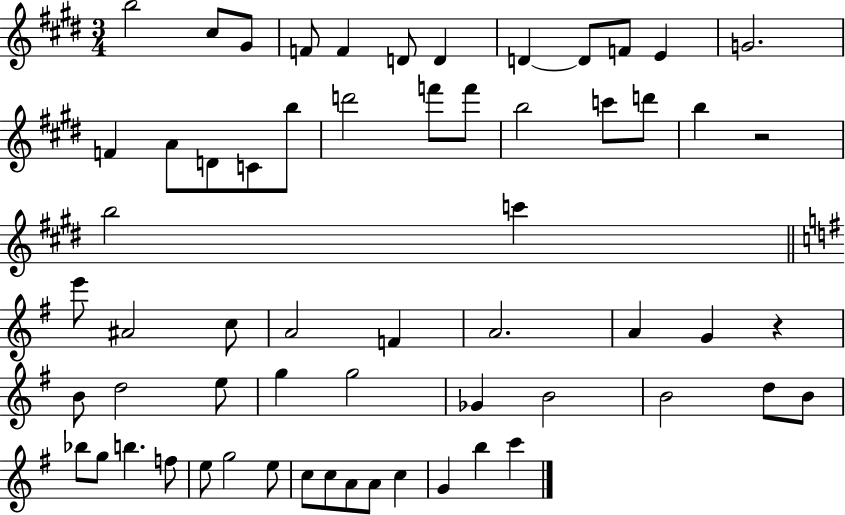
{
  \clef treble
  \numericTimeSignature
  \time 3/4
  \key e \major
  b''2 cis''8 gis'8 | f'8 f'4 d'8 d'4 | d'4~ d'8 f'8 e'4 | g'2. | \break f'4 a'8 d'8 c'8 b''8 | d'''2 f'''8 f'''8 | b''2 c'''8 d'''8 | b''4 r2 | \break b''2 c'''4 | \bar "||" \break \key e \minor e'''8 ais'2 c''8 | a'2 f'4 | a'2. | a'4 g'4 r4 | \break b'8 d''2 e''8 | g''4 g''2 | ges'4 b'2 | b'2 d''8 b'8 | \break bes''8 g''8 b''4. f''8 | e''8 g''2 e''8 | c''8 c''8 a'8 a'8 c''4 | g'4 b''4 c'''4 | \break \bar "|."
}